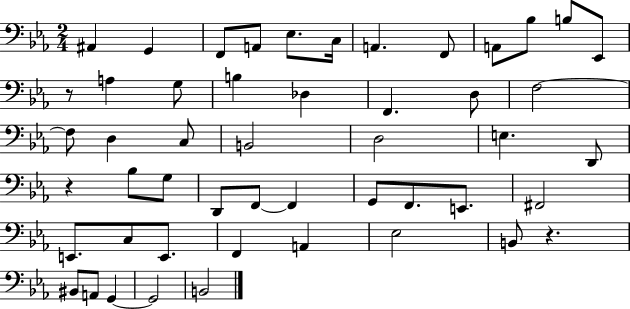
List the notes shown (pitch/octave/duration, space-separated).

A#2/q G2/q F2/e A2/e Eb3/e. C3/s A2/q. F2/e A2/e Bb3/e B3/e Eb2/e R/e A3/q G3/e B3/q Db3/q F2/q. D3/e F3/h F3/e D3/q C3/e B2/h D3/h E3/q. D2/e R/q Bb3/e G3/e D2/e F2/e F2/q G2/e F2/e. E2/e. F#2/h E2/e. C3/e E2/e. F2/q A2/q Eb3/h B2/e R/q. B#2/e A2/e G2/q G2/h B2/h